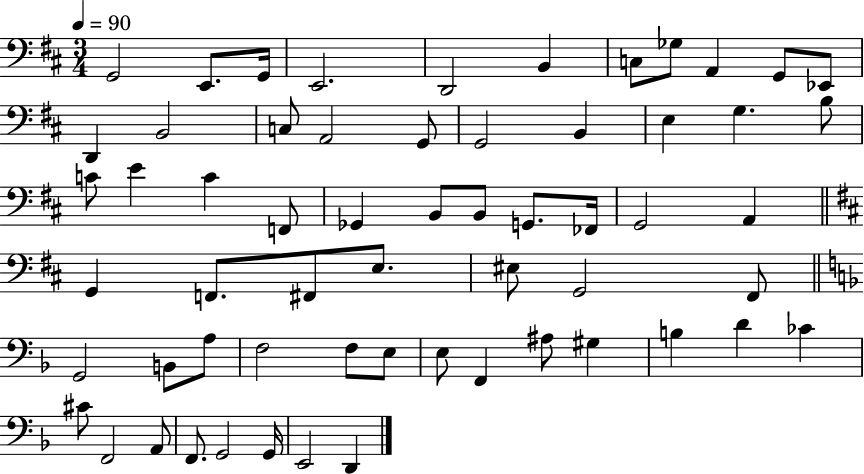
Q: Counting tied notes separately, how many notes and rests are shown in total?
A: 60